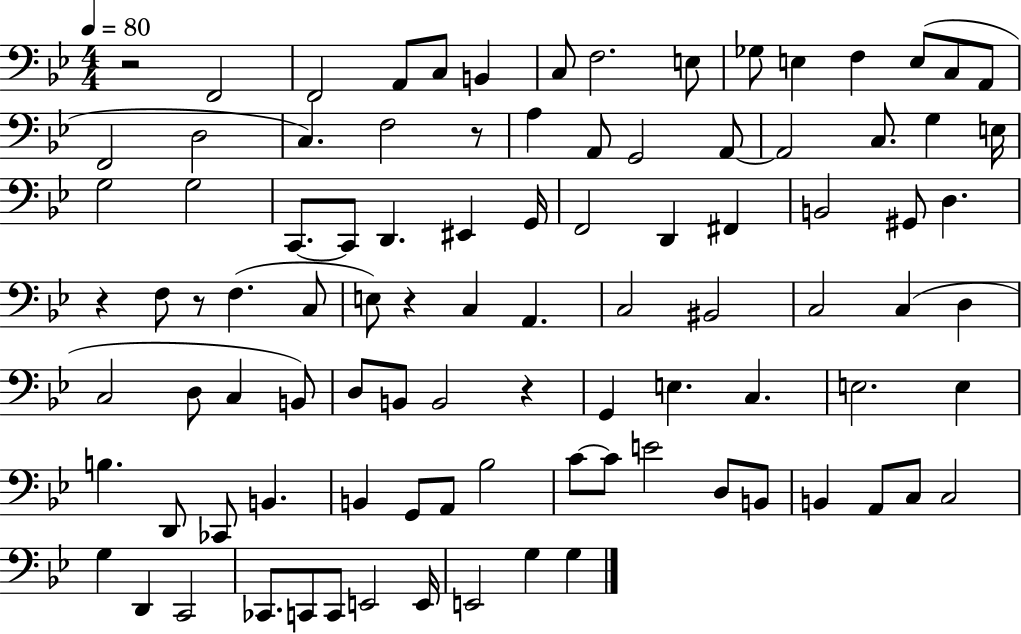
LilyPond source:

{
  \clef bass
  \numericTimeSignature
  \time 4/4
  \key bes \major
  \tempo 4 = 80
  r2 f,2 | f,2 a,8 c8 b,4 | c8 f2. e8 | ges8 e4 f4 e8( c8 a,8 | \break f,2 d2 | c4.) f2 r8 | a4 a,8 g,2 a,8~ | a,2 c8. g4 e16 | \break g2 g2 | c,8.~ c,8 d,4. eis,4 g,16 | f,2 d,4 fis,4 | b,2 gis,8 d4. | \break r4 f8 r8 f4.( c8 | e8) r4 c4 a,4. | c2 bis,2 | c2 c4( d4 | \break c2 d8 c4 b,8) | d8 b,8 b,2 r4 | g,4 e4. c4. | e2. e4 | \break b4. d,8 ces,8 b,4. | b,4 g,8 a,8 bes2 | c'8~ c'8 e'2 d8 b,8 | b,4 a,8 c8 c2 | \break g4 d,4 c,2 | ces,8. c,8 c,8 e,2 e,16 | e,2 g4 g4 | \bar "|."
}